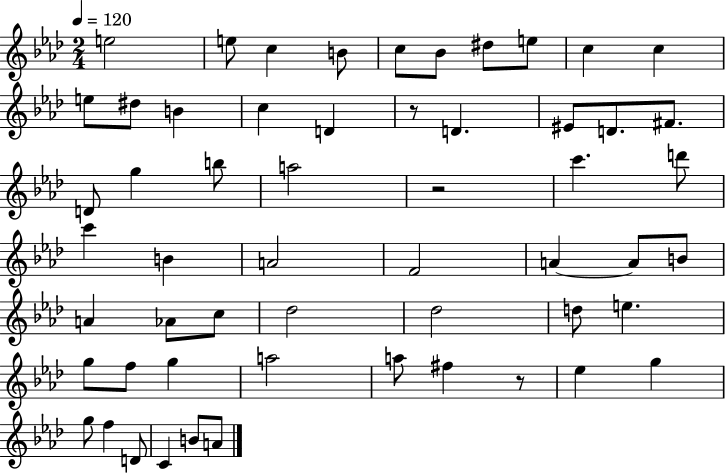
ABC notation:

X:1
T:
M:2/4
L:1/8
Q:1/4=120
K:Ab
=e4 | =e c2 =B | c B ^d =e | c2 c2 |
=e ^d =B2 | c2 =D2 | z =D3 | ^E =D3/2 ^F3/2 |
=D g2 =b | =a4 | z4 | c'3 =d' |
c'2 =B2 | =A4 | F4 | =A2- =A =B |
=A2 _A c | d4 | d4 | =d =e3 |
g f g2 | =a4 | =a ^f2 z | e2 g2 |
g f2 =D | C2 =B =A |]